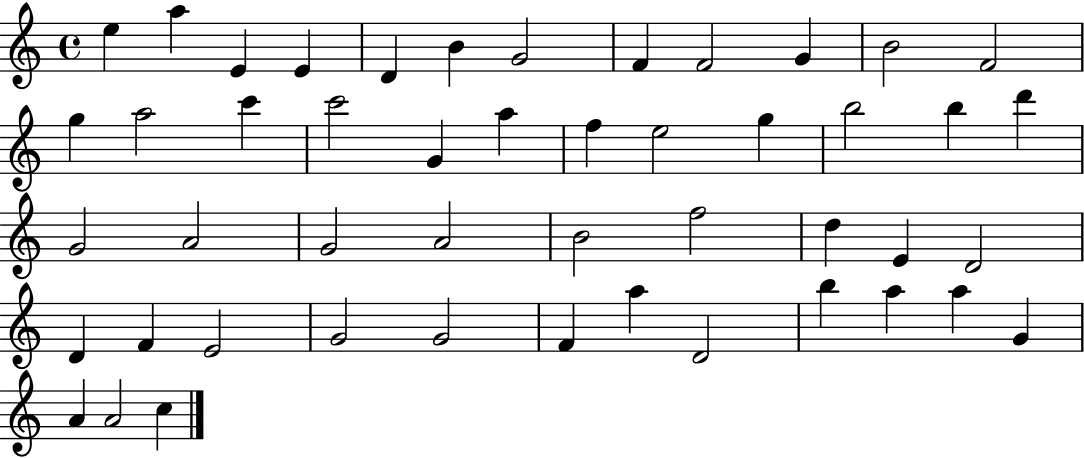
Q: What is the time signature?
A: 4/4